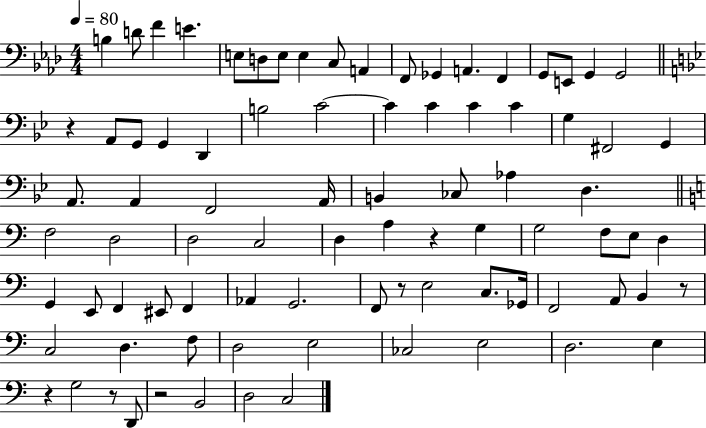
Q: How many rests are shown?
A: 7